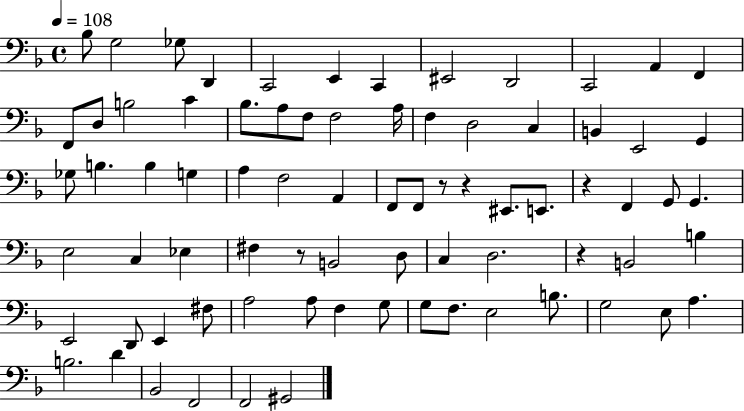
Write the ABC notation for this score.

X:1
T:
M:C
L:1/8
Q:1/4=108
K:F clef=bass
B, G,4 _G, D,,2 | C,,4 E,,2 C,,2 | ^E,,4 D,,4 | C,,4 A,,2 F,,2 |
F,, D, =B,4 C2 | B,3/2 A, F, F,4 A,/2 | F,2 D,4 C,2 | =B,,2 E,,4 G,,2 |
_G, =B,3 =B,2 =G,2 | A,2 F,4 A,,2 | F,, F,, z z2 ^E,,3/2 =E,,3/2 | z2 F,,2 G,, G,,3 |
E,4 C,2 _E,2 | ^F,2 z =B,,4 D, | C,2 D,6 | z2 =B,,4 =B,2 |
E,,4 D,, E,,2 ^F, | A,4 A, F,2 G, | G, F,3/2 E,4 =B,3/2 | G,4 E, A,3 |
=B,6 D2 | B,,4 F,,4 | F,,4 ^G,,4 |]